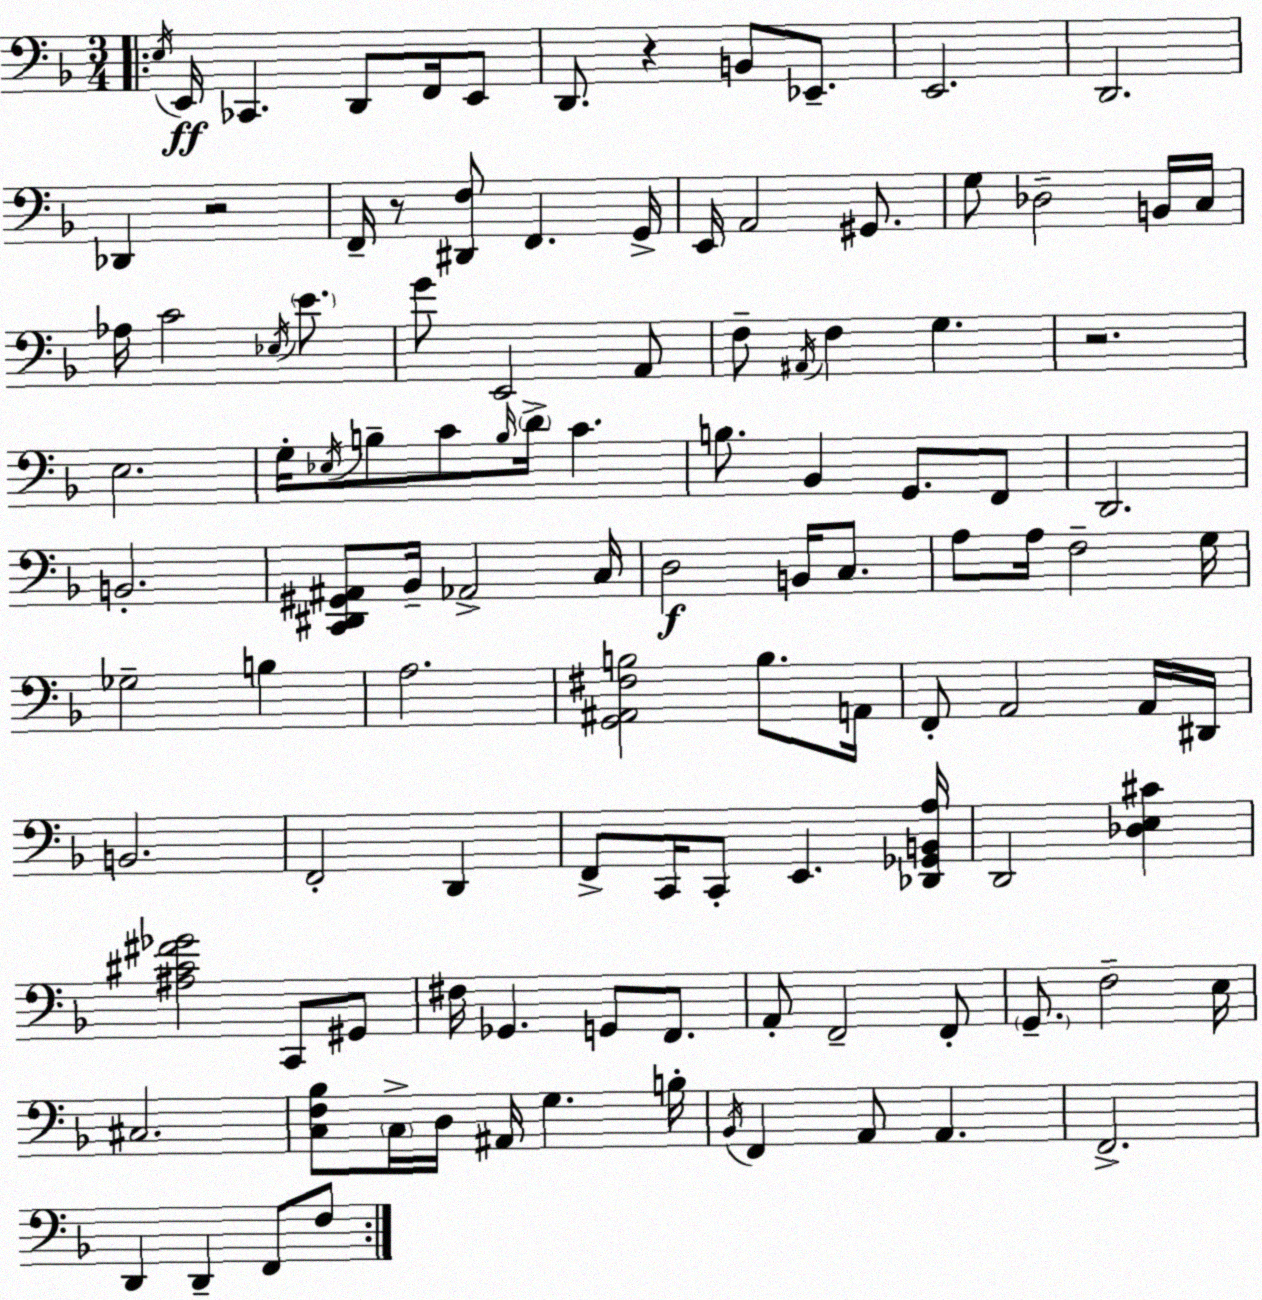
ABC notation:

X:1
T:
M:3/4
L:1/8
K:F clef=bass
|: {/E,/2} !ff!E,,/2 _C,,3 D,, F,,/2 E,, | D,,3/2 z2 =B,, !tenuto!_E,,3/2 | E,,6 | D,,6 |
_D,,2 z4 | !tenuto!F,,/2 z [^D,,F,] F,,3 !accent!G,,/2 | E,,/2 A,,4 ^G,,3/2 | G, !tenuto!_D,4 =B,,/2 C,/2 |
_A,/2 C4 {/_E,/2} =E3/2 | G E,,4 A,, | !tenuto!F, {/^A,,/2} F,2 G,3 | z6 |
E,6 | .G,/2 {/_E,/2} !tenuto!=B, C {=B,/2} !accent!D/2 C3 | =B,3/2 _B,,2 G,,3/2 F,, | D,,6 |
.=B,,6 | [C,,^D,,^G,,^A,,] !tenuto!B,,/2 !accent!_A,,4 C,/2 | !f!D,4 =B,,/2 C,3/2 | A, A,/2 !tenuto!F,4 G,/2 |
!tenuto!_G,4 =B,2 | A,6 | [G,,^A,,^F,=B,]4 =B,3/2 =A,,/2 | .F,, A,,4 A,,/2 ^D,,/2 |
=B,,6 | .F,,4 D,,2 | !accent!F,, C,,/2 .C,, E,,3 [_D,,_G,,=B,,A,]/2 | D,,4 [_D,E,^C]2 |
[^A,^C^F_G]4 =C,, ^G,, | ^F,/2 _G,,3 =G,, =F,,3/2 | .A,, !tenuto!F,,4 .F,, | !tenuto!G,,3/2 !tenuto!F,4 E,/2 |
^C,6 | [C,F,B,] !accent!C,/2 D,/2 ^A,,/2 G,3 .=B,/2 | {/B,,/2} F,,2 A,, A,,3 | !accent!F,,6 |
D,,2 !tenuto!D,,2 F,, F, :|